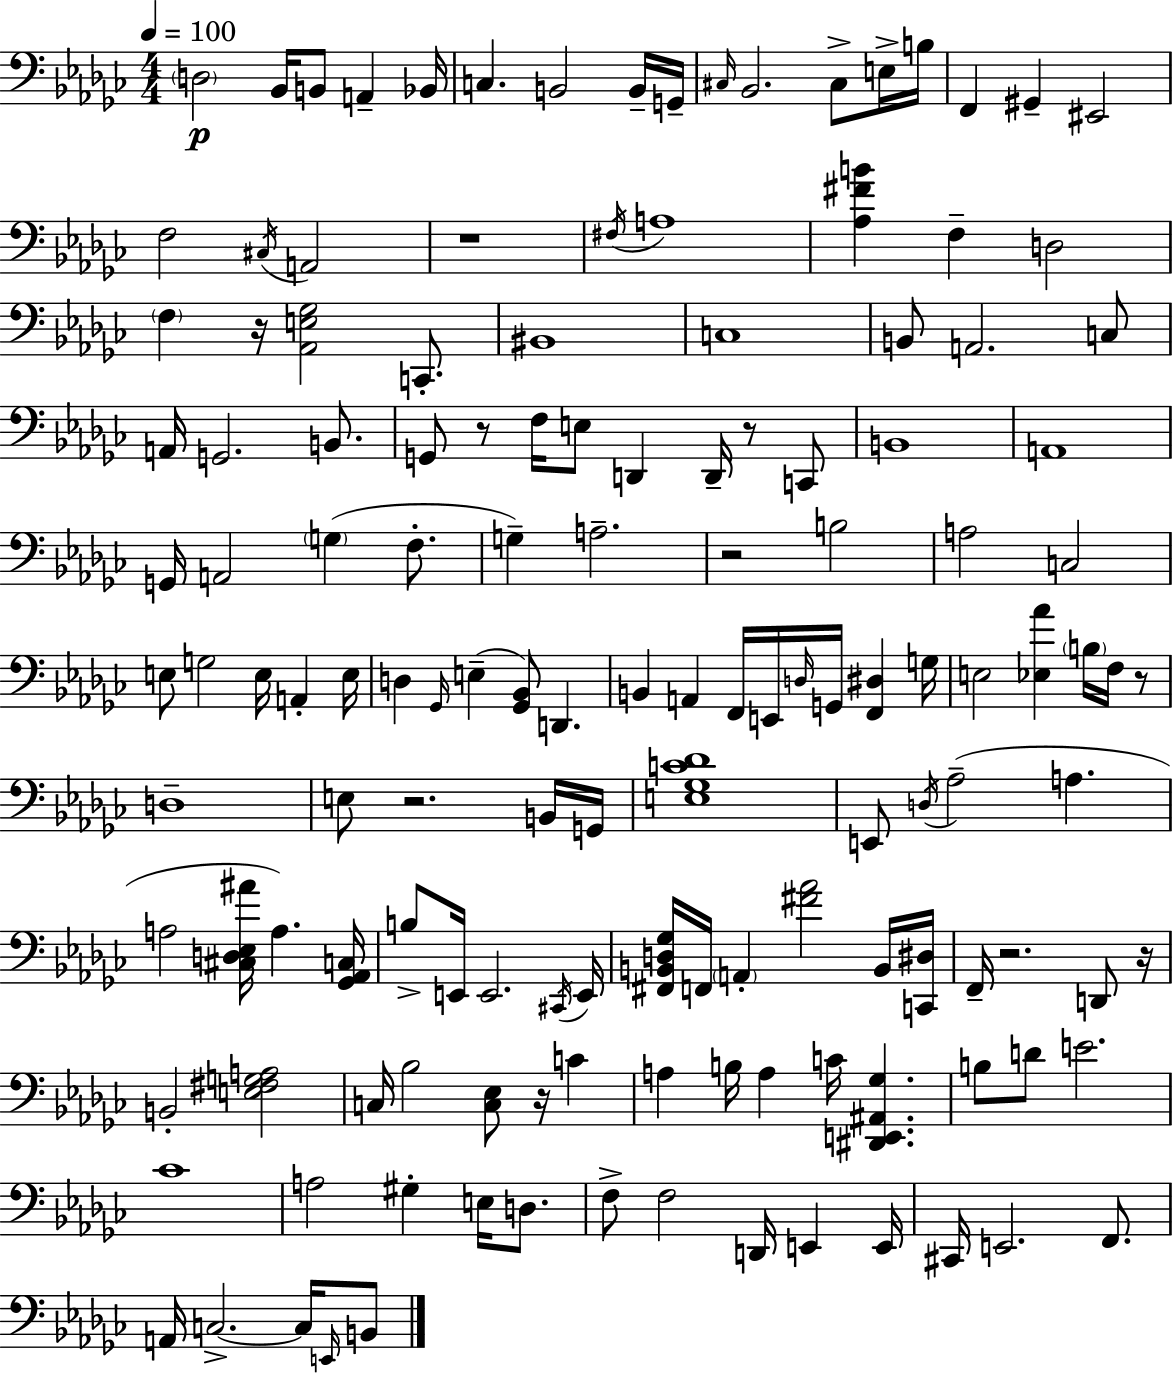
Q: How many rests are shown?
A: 10